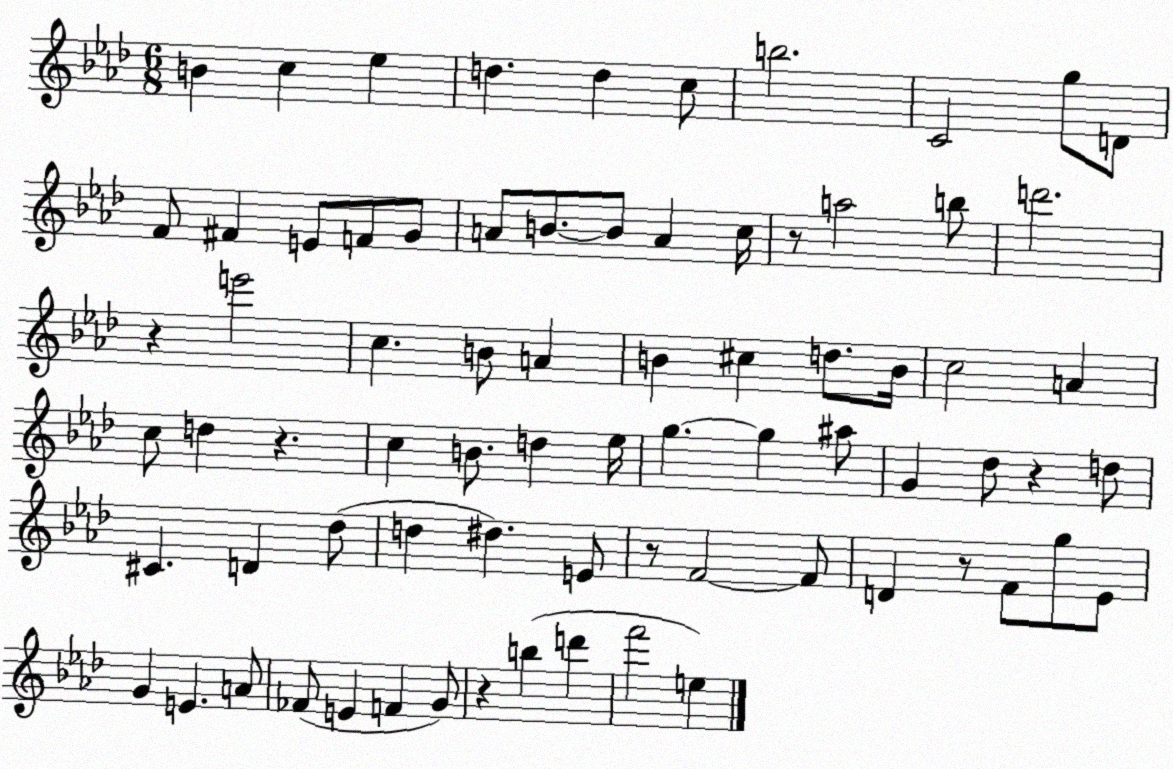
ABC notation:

X:1
T:
M:6/8
L:1/8
K:Ab
=B2 c2 e2 | =d3 =d2 c | =b6 | C4 g =D |
F ^F2 =E =F G | =A =B3/2- =B =A2 c/2 | z =a4 =b | =d'6 |
z2 =e'4 | c3 =B =A2 | =B2 ^c2 =d3/2 =B/2 | c4 =A2 |
c =d2 z3 | c2 =B3/2 =d2 e/2 | g3- g2 ^a | G2 d z2 =d |
^C3 =D2 (_d | =d2 ^d3) =E | z F4- F | =D2 z F g E |
G2 =E3 =A | (_F =E2 =F2 G) | z2 (=b2 =d'2 | f'4 =e2) |]